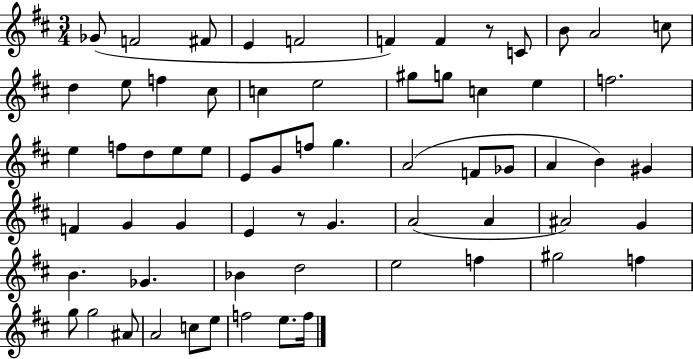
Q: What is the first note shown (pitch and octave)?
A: Gb4